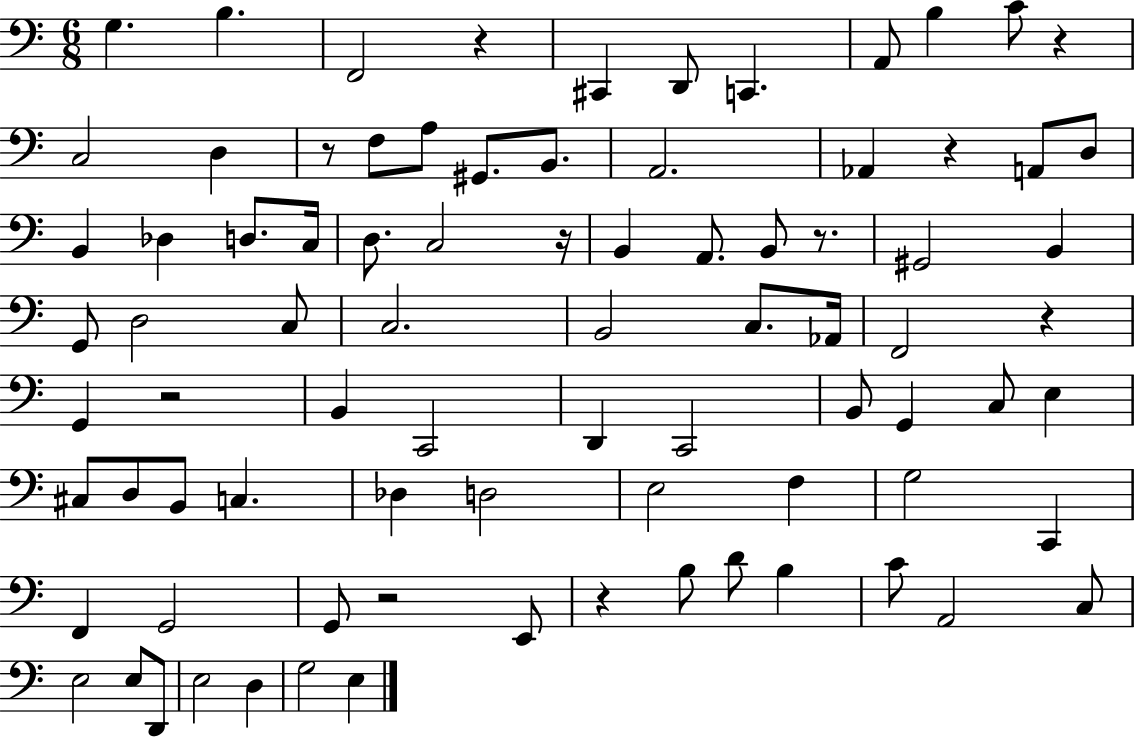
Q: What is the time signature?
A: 6/8